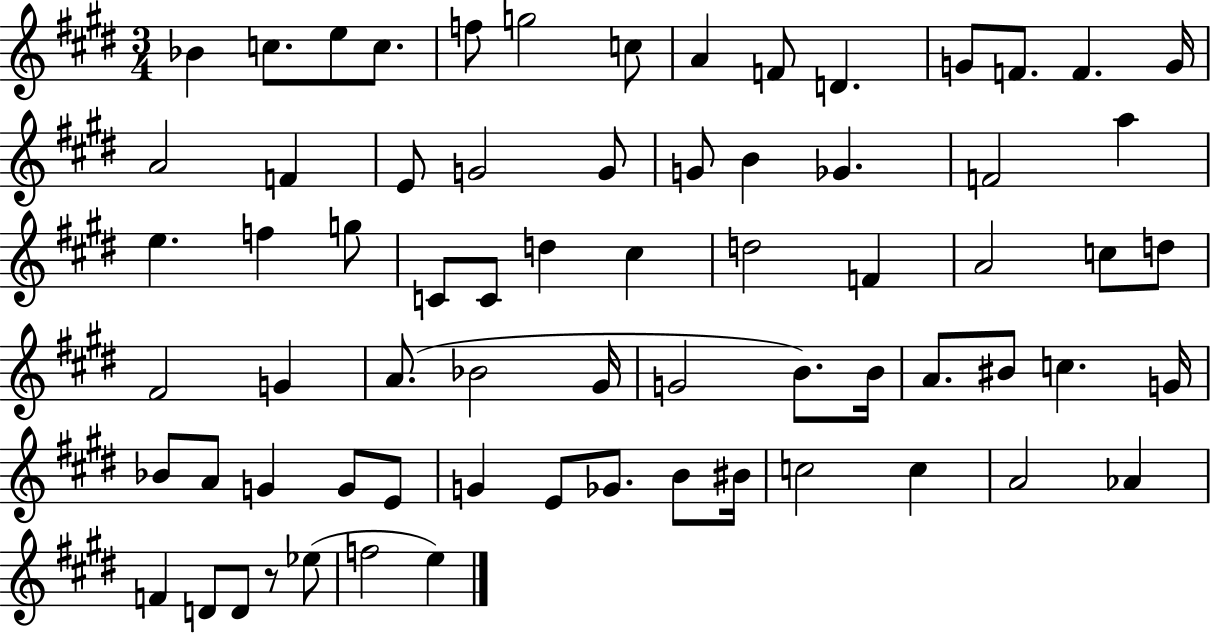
Bb4/q C5/e. E5/e C5/e. F5/e G5/h C5/e A4/q F4/e D4/q. G4/e F4/e. F4/q. G4/s A4/h F4/q E4/e G4/h G4/e G4/e B4/q Gb4/q. F4/h A5/q E5/q. F5/q G5/e C4/e C4/e D5/q C#5/q D5/h F4/q A4/h C5/e D5/e F#4/h G4/q A4/e. Bb4/h G#4/s G4/h B4/e. B4/s A4/e. B#4/e C5/q. G4/s Bb4/e A4/e G4/q G4/e E4/e G4/q E4/e Gb4/e. B4/e B#4/s C5/h C5/q A4/h Ab4/q F4/q D4/e D4/e R/e Eb5/e F5/h E5/q